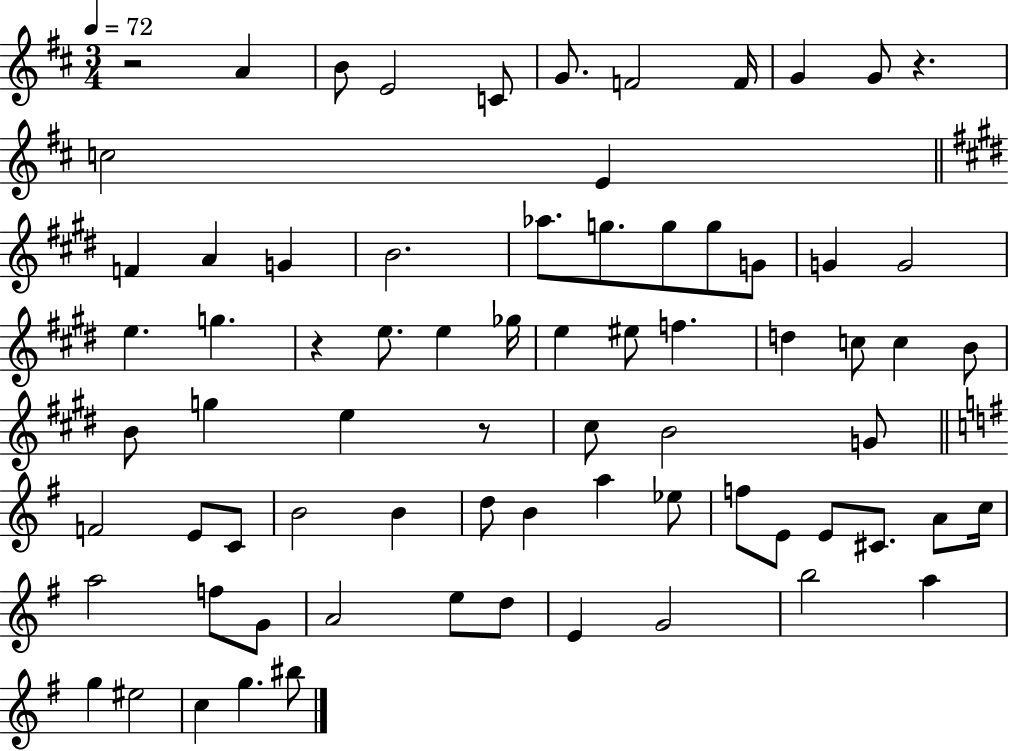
{
  \clef treble
  \numericTimeSignature
  \time 3/4
  \key d \major
  \tempo 4 = 72
  r2 a'4 | b'8 e'2 c'8 | g'8. f'2 f'16 | g'4 g'8 r4. | \break c''2 e'4 | \bar "||" \break \key e \major f'4 a'4 g'4 | b'2. | aes''8. g''8. g''8 g''8 g'8 | g'4 g'2 | \break e''4. g''4. | r4 e''8. e''4 ges''16 | e''4 eis''8 f''4. | d''4 c''8 c''4 b'8 | \break b'8 g''4 e''4 r8 | cis''8 b'2 g'8 | \bar "||" \break \key g \major f'2 e'8 c'8 | b'2 b'4 | d''8 b'4 a''4 ees''8 | f''8 e'8 e'8 cis'8. a'8 c''16 | \break a''2 f''8 g'8 | a'2 e''8 d''8 | e'4 g'2 | b''2 a''4 | \break g''4 eis''2 | c''4 g''4. bis''8 | \bar "|."
}